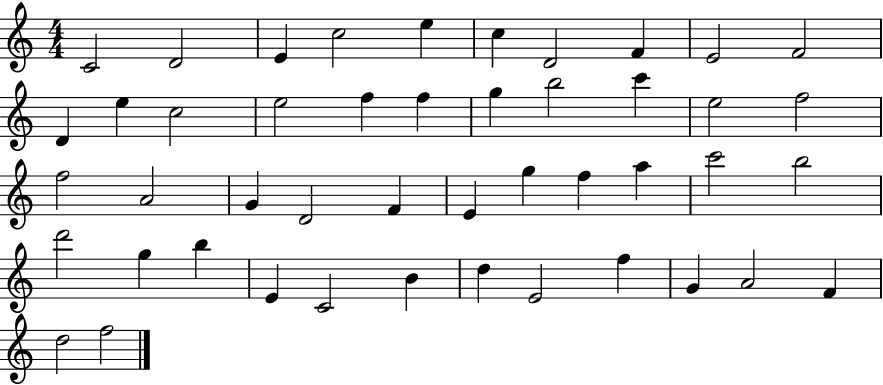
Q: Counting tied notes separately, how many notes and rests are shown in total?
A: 46